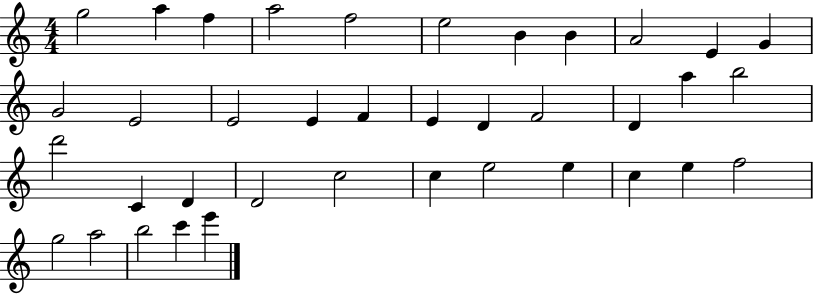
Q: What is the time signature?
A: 4/4